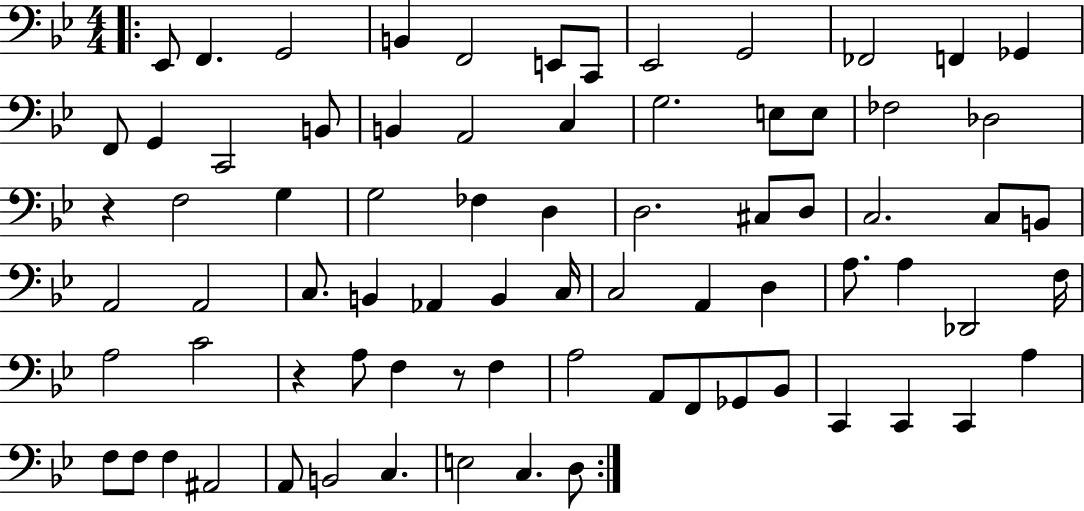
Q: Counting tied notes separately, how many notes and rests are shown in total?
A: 76